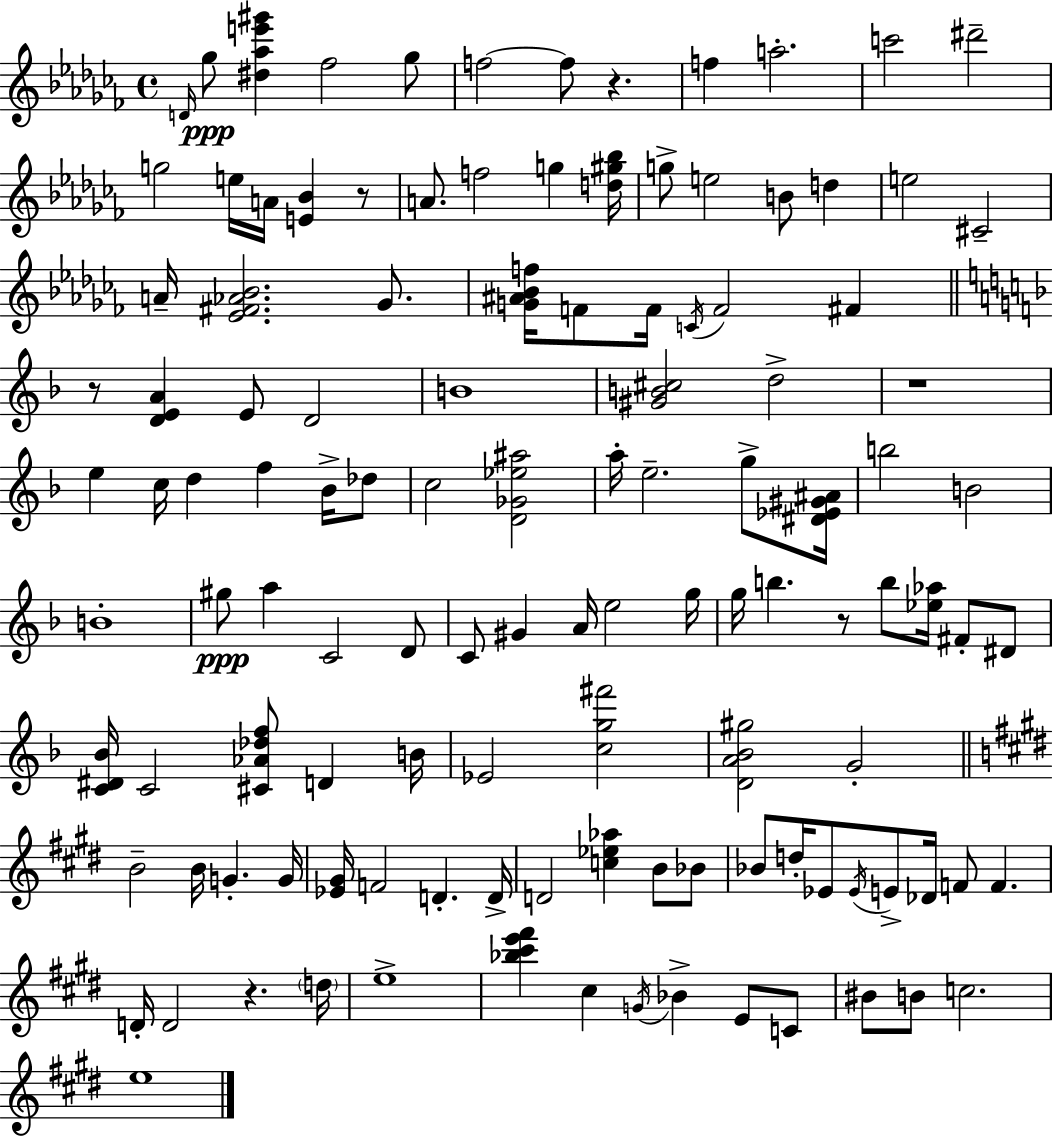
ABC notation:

X:1
T:
M:C
L:1/8
K:Abm
{=D/2} !ppp!g [^da=e'^g']2 f4 _g | =f4- =f z3 | =f2 .=a6 | =c'4 !tenuto!^d'4 |
=g4 =e/2 =A/2 [=EB]2 z | =A3/2 =f4 =g2 [=d^gb]/2 | !accent!=g =e4 =B =d2 | =e4 !tenuto!^C4 |
!tenuto!=A/2 [E^F_AB]6 G3/2 | [=G^AB=f]/2 =F =F/2 {/=C/2} =F4 ^F2 ||
K:F
z [DEA]2 E D4 | =B8 | [^G=B^c]4 !accent!d4 | z8 |
e2 c/2 d2 f2 !accent!B/2 _d | c4 [D_G_e^a]4 | .a/2 !tenuto!e6 !accent!g [^D_E^G^A]/2 | =b4 =B4 |
.=B8 | !ppp!^g a2 C4 D | C ^G2 A/2 e4 =g/2 | g/2 =b3 z =b [_e_a]/2 .^F ^D |
[C^DB]/2 C4 [^C_A_df] =D2 =B/2 | _E4 [cg^f']4 | [DAB^g]4 .=G4 ||
K:E
!tenuto!B4 B/2 .=G3 =G/2 | [_EG]/2 =F4 .=D3 !accent!=D/2 | =D4 [=c_e_a]2 B _B | _B .=d/2 _E {/_E/2} !accent!=E _D/2 =F =F3 |
.=D/2 =D4 z3 =d/2 | !accent!e8 | [_bc'e'f']2 c2 {/=G/2} !accent!_B2 E =C | ^B =B =c6 |
e8 |]